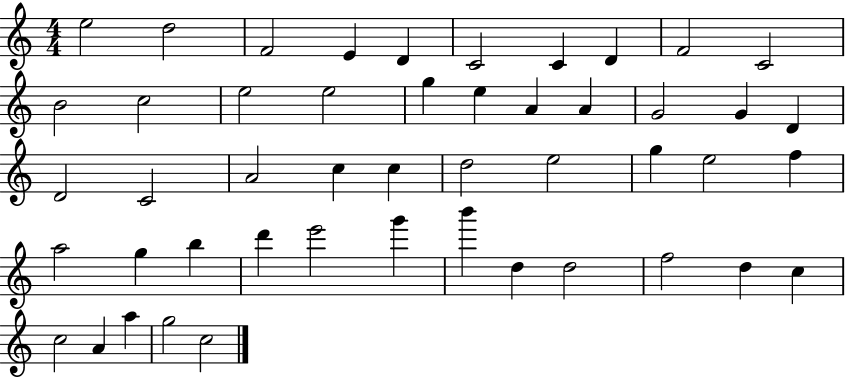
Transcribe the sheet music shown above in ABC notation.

X:1
T:
M:4/4
L:1/8
K:C
e4 d4 | F4 E2 D2 | C4 C2 D2 | F4 C4 |
B4 c4 | e4 e4 | g2 e2 A2 A2 | G4 G2 D2 |
D4 C4 | A4 c2 c2 | d4 e4 | g2 e4 f2 |
a4 g2 b2 | d'2 e'4 g'2 | b'2 d2 d4 | f4 d2 c2 |
c4 A2 a2 | g4 c4 |]